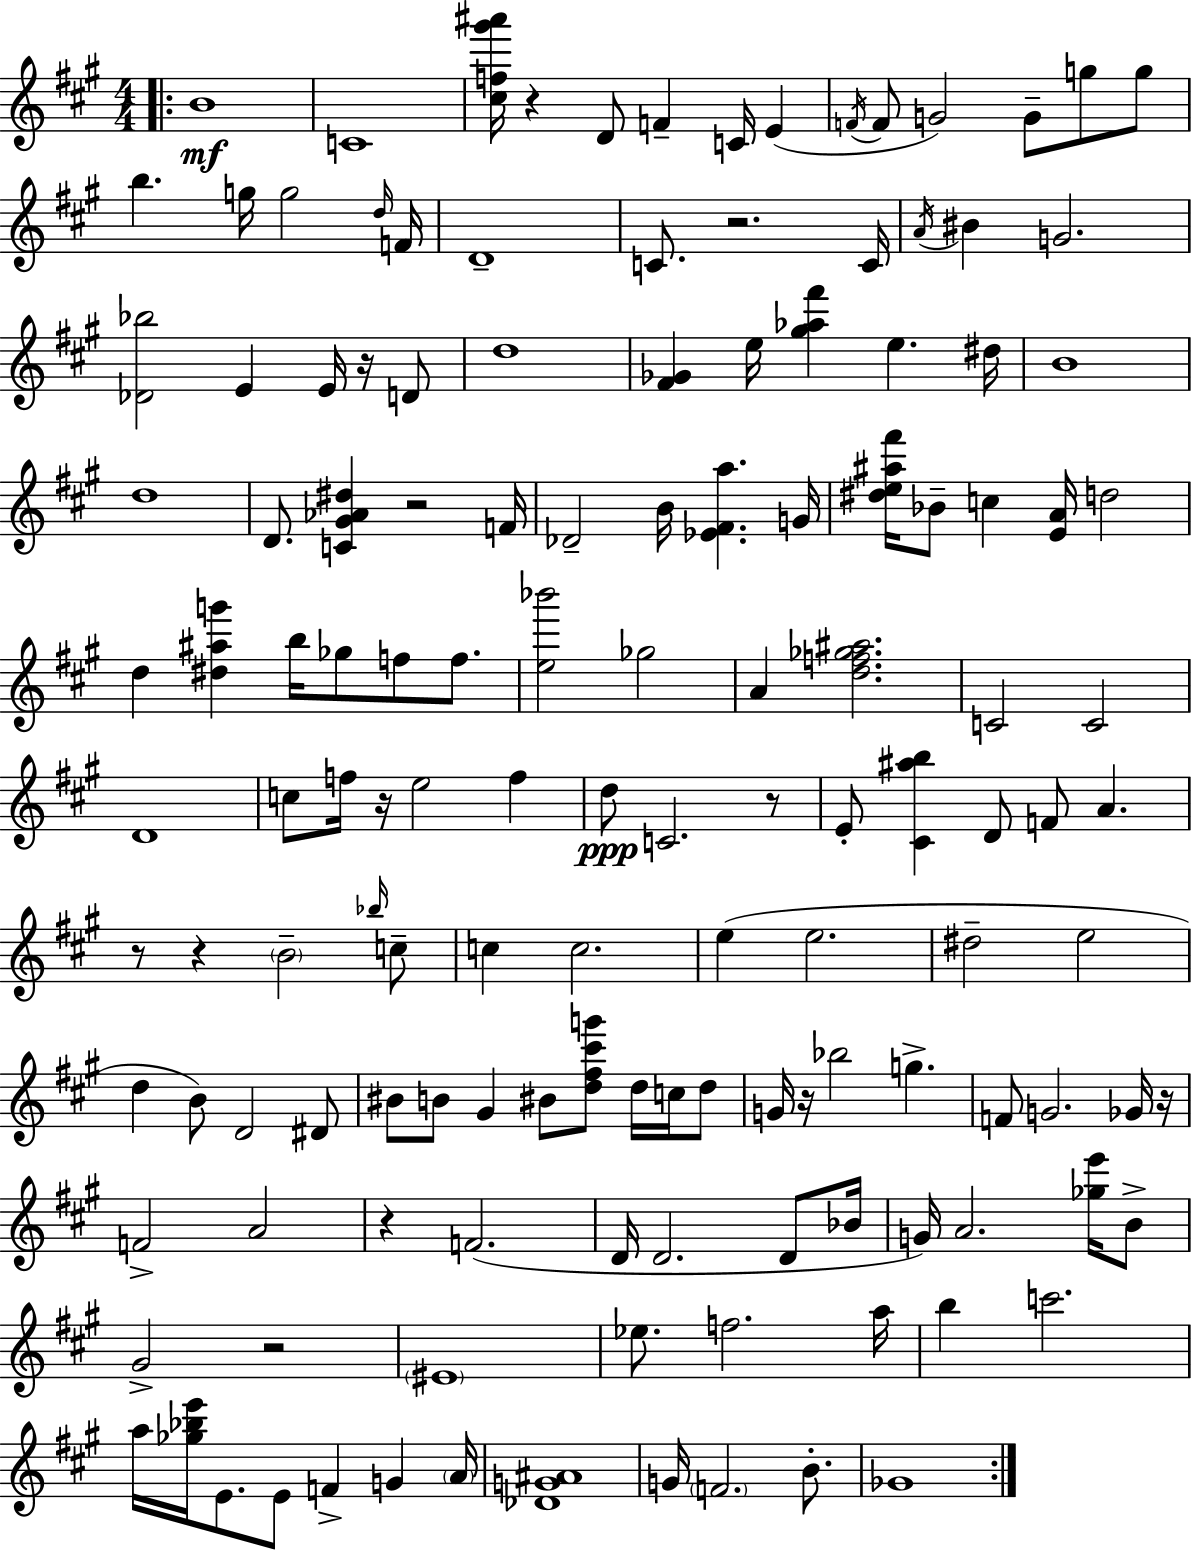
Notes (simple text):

B4/w C4/w [C#5,F5,G#6,A#6]/s R/q D4/e F4/q C4/s E4/q {F4/s} F4/e G4/h G4/e G5/e G5/e B5/q. G5/s G5/h {D5/s} F4/s D4/w C4/e. R/h. C4/s {A4/s} B#4/q G4/h. [Db4,Bb5]/h E4/q E4/s R/s D4/e D5/w [F#4,Gb4]/q E5/s [G#5,Ab5,F#6]/q E5/q. D#5/s B4/w D5/w D4/e. [C4,G#4,Ab4,D#5]/q R/h F4/s Db4/h B4/s [Eb4,F#4,A5]/q. G4/s [D#5,E5,A#5,F#6]/s Bb4/e C5/q [E4,A4]/s D5/h D5/q [D#5,A#5,G6]/q B5/s Gb5/e F5/e F5/e. [E5,Bb6]/h Gb5/h A4/q [D5,F5,Gb5,A#5]/h. C4/h C4/h D4/w C5/e F5/s R/s E5/h F5/q D5/e C4/h. R/e E4/e [C#4,A#5,B5]/q D4/e F4/e A4/q. R/e R/q B4/h {Bb5/s} C5/e C5/q C5/h. E5/q E5/h. D#5/h E5/h D5/q B4/e D4/h D#4/e B#4/e B4/e G#4/q B#4/e [D5,F#5,C#6,G6]/e D5/s C5/s D5/e G4/s R/s Bb5/h G5/q. F4/e G4/h. Gb4/s R/s F4/h A4/h R/q F4/h. D4/s D4/h. D4/e Bb4/s G4/s A4/h. [Gb5,E6]/s B4/e G#4/h R/h E#4/w Eb5/e. F5/h. A5/s B5/q C6/h. A5/s [Gb5,Bb5,E6]/s E4/e. E4/e F4/q G4/q A4/s [Db4,G4,A#4]/w G4/s F4/h. B4/e. Gb4/w